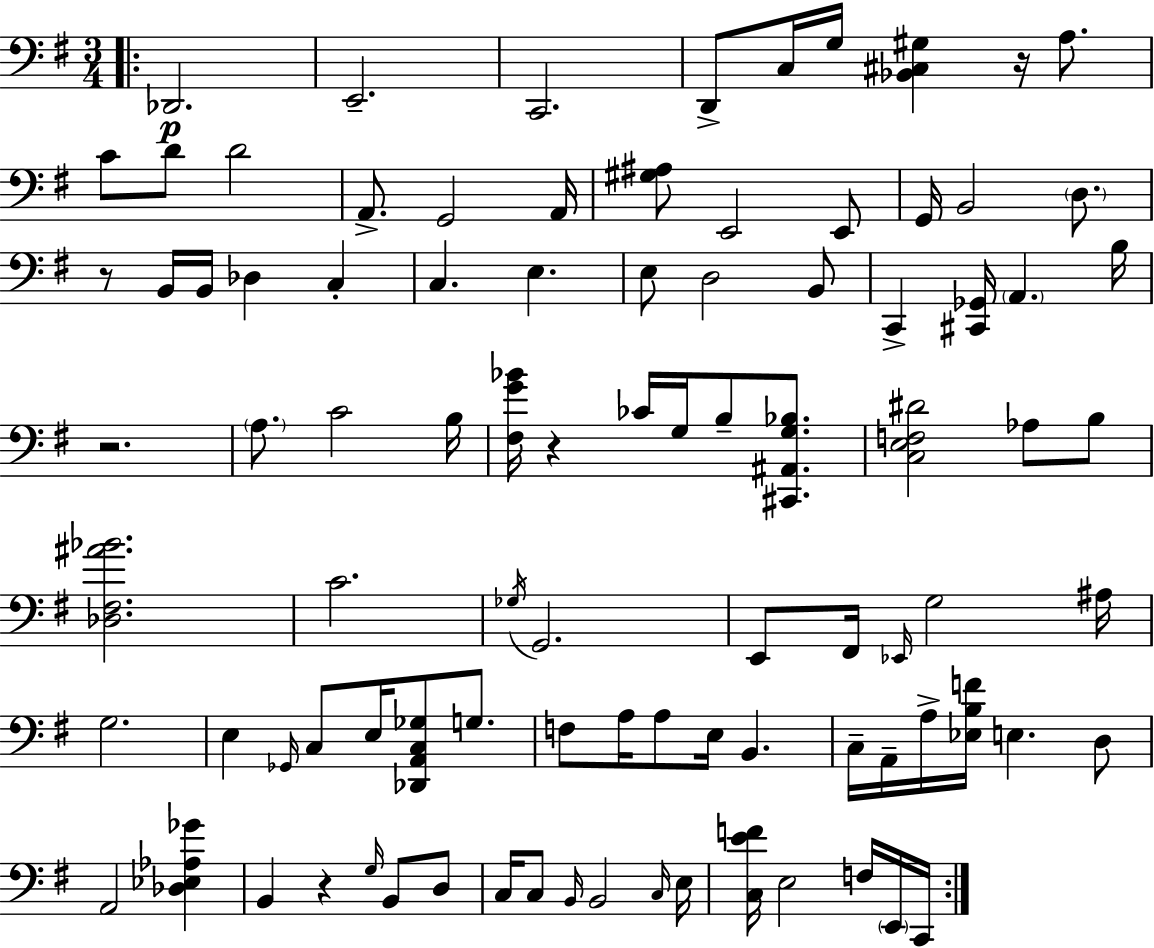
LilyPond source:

{
  \clef bass
  \numericTimeSignature
  \time 3/4
  \key e \minor
  \repeat volta 2 { \bar ".|:" des,2.\p | e,2.-- | c,2. | d,8-> c16 g16 <bes, cis gis>4 r16 a8. | \break c'8 d'8 d'2 | a,8.-> g,2 a,16 | <gis ais>8 e,2 e,8 | g,16 b,2 \parenthesize d8. | \break r8 b,16 b,16 des4 c4-. | c4. e4. | e8 d2 b,8 | c,4-> <cis, ges,>16 \parenthesize a,4. b16 | \break r2. | \parenthesize a8. c'2 b16 | <fis g' bes'>16 r4 ces'16 g16 b8-- <cis, ais, g bes>8. | <c e f dis'>2 aes8 b8 | \break <des fis ais' bes'>2. | c'2. | \acciaccatura { ges16 } g,2. | e,8 fis,16 \grace { ees,16 } g2 ais16 | \break g2. | e4 \grace { ges,16 } c8 e16 <des, a, c ges>8 g8. | f8 a16 a8 e16 b,4. | c16-- a,16-- a16-> <ees b f'>16 e4. d8 | \break a,2 <des ees aes ges'>4 | b,4 r4 \grace { g16 } b,8 d8 | c16 c8 \grace { b,16 } b,2 \grace { c16 } e16 | <c e' f'>16 e2 f16 \parenthesize e,16 c,16 | \break }
}